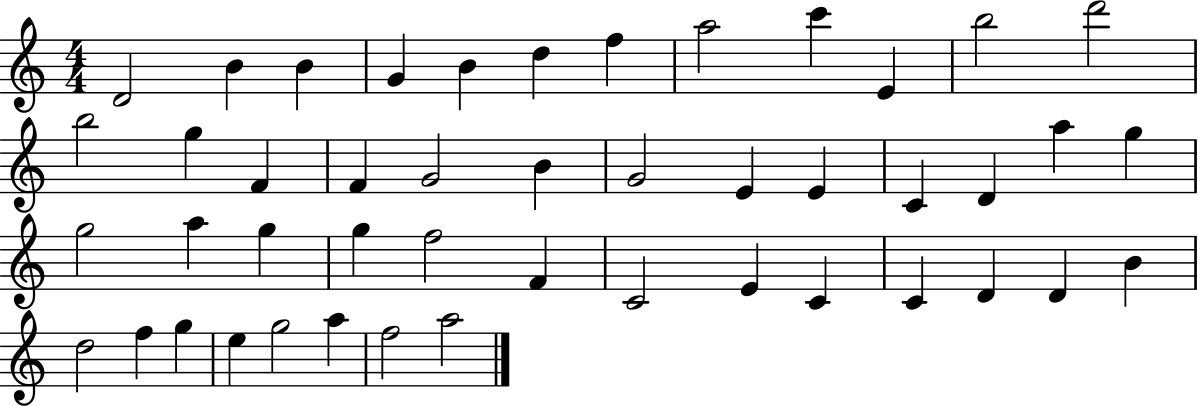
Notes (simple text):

D4/h B4/q B4/q G4/q B4/q D5/q F5/q A5/h C6/q E4/q B5/h D6/h B5/h G5/q F4/q F4/q G4/h B4/q G4/h E4/q E4/q C4/q D4/q A5/q G5/q G5/h A5/q G5/q G5/q F5/h F4/q C4/h E4/q C4/q C4/q D4/q D4/q B4/q D5/h F5/q G5/q E5/q G5/h A5/q F5/h A5/h